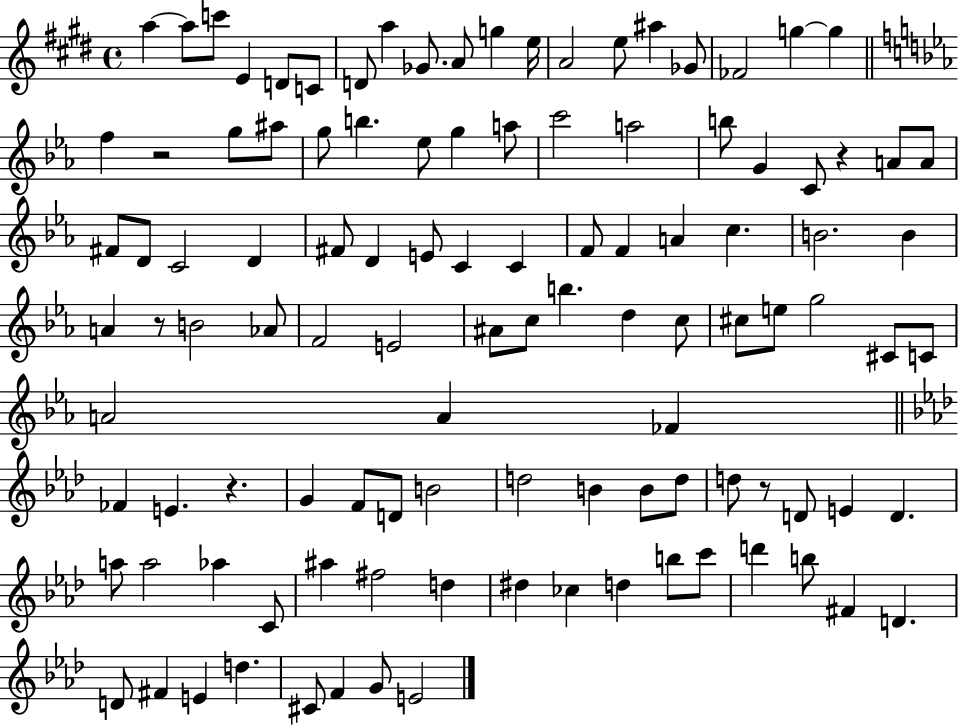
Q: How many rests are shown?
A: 5